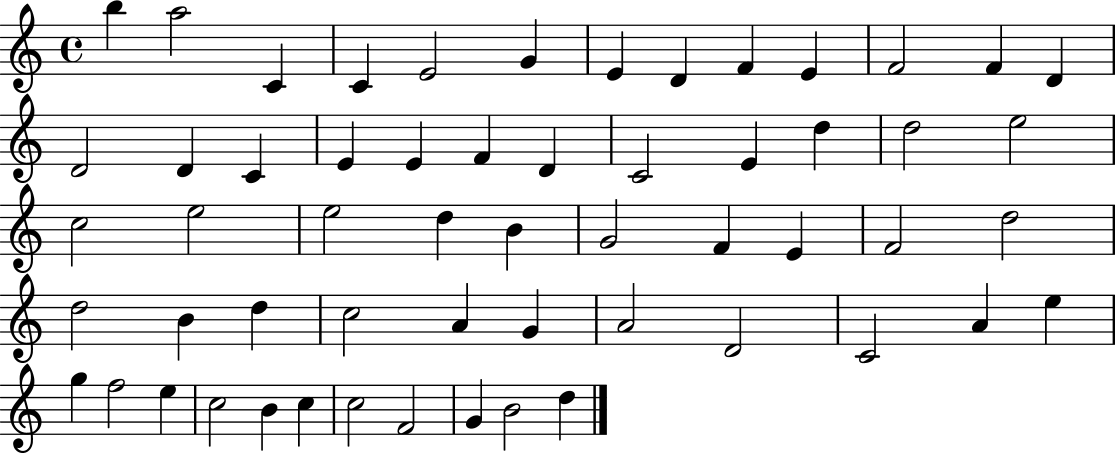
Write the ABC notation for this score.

X:1
T:
M:C
L:1/8
K:C
b2 a4 C2 | C2 E4 G2 | E2 D2 F2 E2 | F4 F2 D2 |
D4 D2 C2 | E2 E2 F2 D2 | C4 E2 d2 | d4 e4 |
c4 e4 | e4 d2 B2 | G4 F2 E2 | F4 d4 |
d4 B2 d2 | c4 A2 G2 | A4 D4 | C4 A2 e2 |
g2 f4 e2 | c4 B2 c2 | c4 F4 | G2 B4 d2 |]